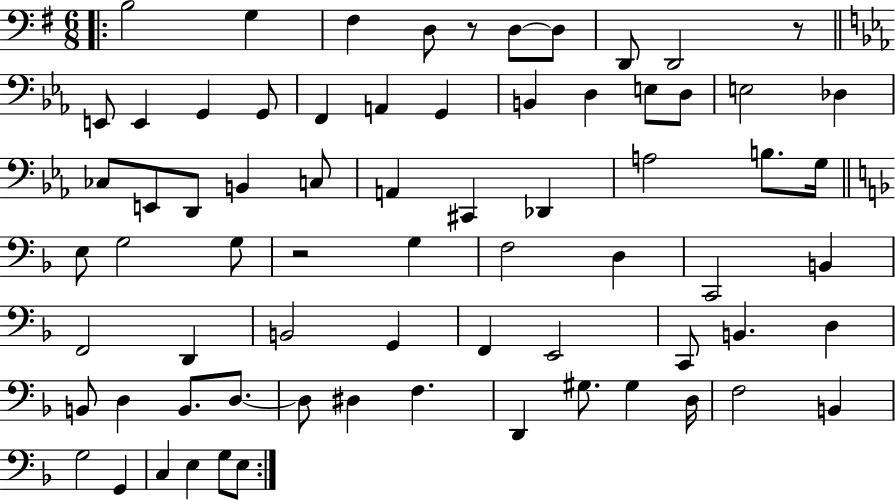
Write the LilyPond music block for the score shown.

{
  \clef bass
  \numericTimeSignature
  \time 6/8
  \key g \major
  \repeat volta 2 { \bar ".|:" b2 g4 | fis4 d8 r8 d8~ d8 | d,8 d,2 r8 | \bar "||" \break \key ees \major e,8 e,4 g,4 g,8 | f,4 a,4 g,4 | b,4 d4 e8 d8 | e2 des4 | \break ces8 e,8 d,8 b,4 c8 | a,4 cis,4 des,4 | a2 b8. g16 | \bar "||" \break \key d \minor e8 g2 g8 | r2 g4 | f2 d4 | c,2 b,4 | \break f,2 d,4 | b,2 g,4 | f,4 e,2 | c,8 b,4. d4 | \break b,8 d4 b,8. d8.~ | d8 dis4 f4. | d,4 gis8. gis4 d16 | f2 b,4 | \break g2 g,4 | c4 e4 g8 e8 | }
}